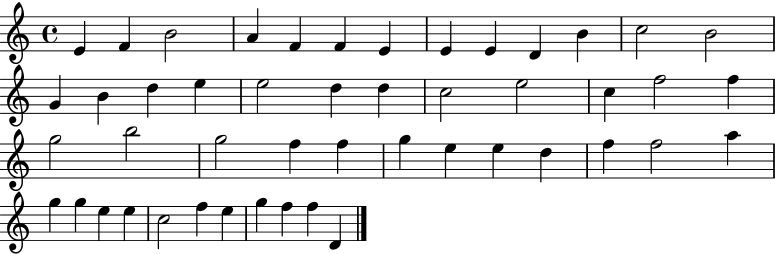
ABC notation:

X:1
T:
M:C
L:1/8
K:C
E2 F2 B4 | A2 F2 F2 E2 | E2 E2 D2 B2 | c4 B4 |
G2 B2 d2 e2 | e4 d2 d2 | c4 e4 | c2 f4 f2 |
g4 b4 | g4 f2 f2 | g2 e2 e2 d2 | f2 f4 a2 |
g2 g2 e2 e2 | c4 f2 e2 | g2 f2 f2 D2 |]